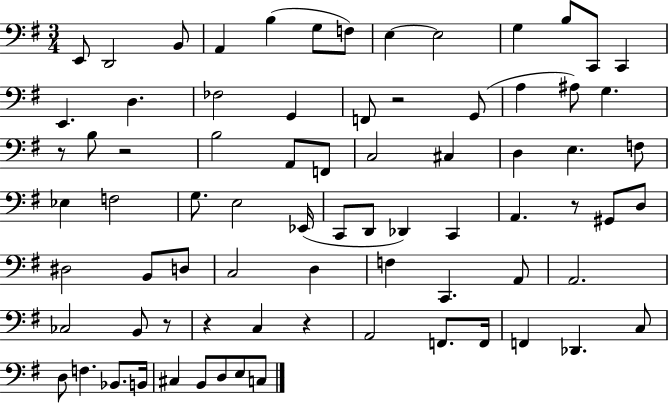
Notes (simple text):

E2/e D2/h B2/e A2/q B3/q G3/e F3/e E3/q E3/h G3/q B3/e C2/e C2/q E2/q. D3/q. Fb3/h G2/q F2/e R/h G2/e A3/q A#3/e G3/q. R/e B3/e R/h B3/h A2/e F2/e C3/h C#3/q D3/q E3/q. F3/e Eb3/q F3/h G3/e. E3/h Eb2/s C2/e D2/e Db2/q C2/q A2/q. R/e G#2/e D3/e D#3/h B2/e D3/e C3/h D3/q F3/q C2/q. A2/e A2/h. Cb3/h B2/e R/e R/q C3/q R/q A2/h F2/e. F2/s F2/q Db2/q. C3/e D3/e F3/q. Bb2/e. B2/s C#3/q B2/e D3/e E3/e C3/e